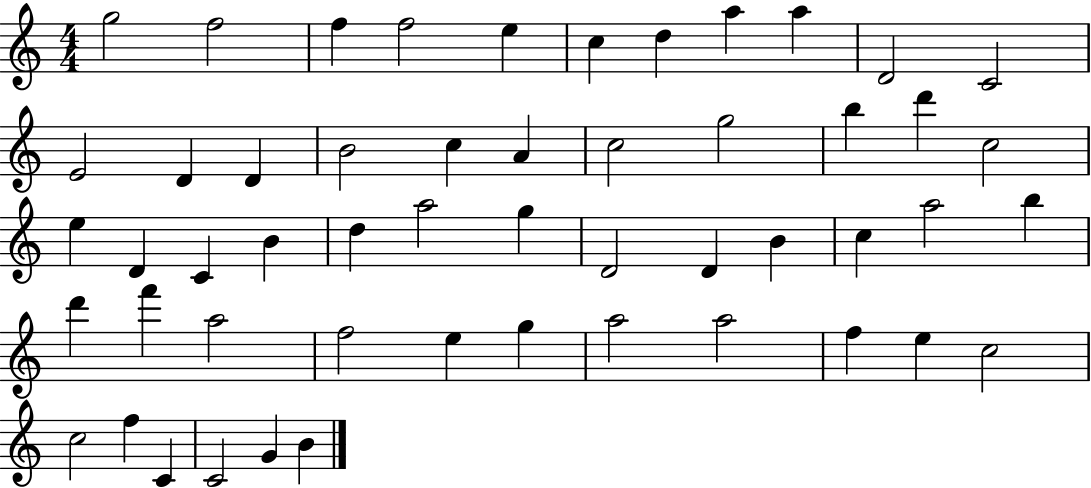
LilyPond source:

{
  \clef treble
  \numericTimeSignature
  \time 4/4
  \key c \major
  g''2 f''2 | f''4 f''2 e''4 | c''4 d''4 a''4 a''4 | d'2 c'2 | \break e'2 d'4 d'4 | b'2 c''4 a'4 | c''2 g''2 | b''4 d'''4 c''2 | \break e''4 d'4 c'4 b'4 | d''4 a''2 g''4 | d'2 d'4 b'4 | c''4 a''2 b''4 | \break d'''4 f'''4 a''2 | f''2 e''4 g''4 | a''2 a''2 | f''4 e''4 c''2 | \break c''2 f''4 c'4 | c'2 g'4 b'4 | \bar "|."
}